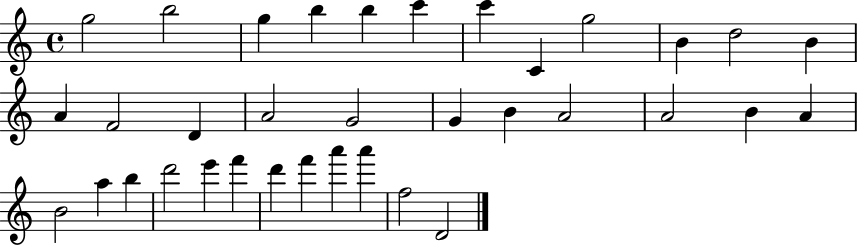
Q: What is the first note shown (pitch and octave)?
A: G5